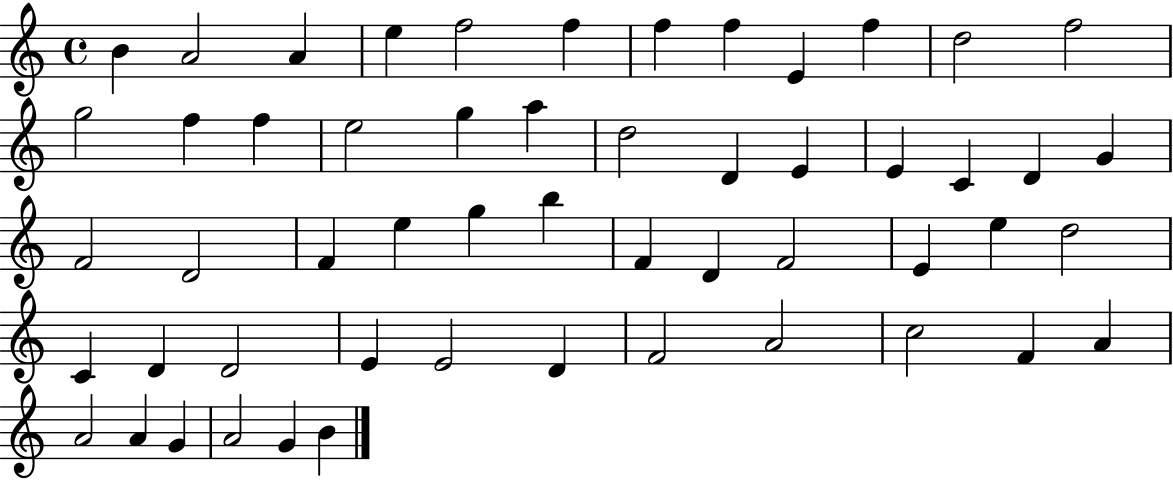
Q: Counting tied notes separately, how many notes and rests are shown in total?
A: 54